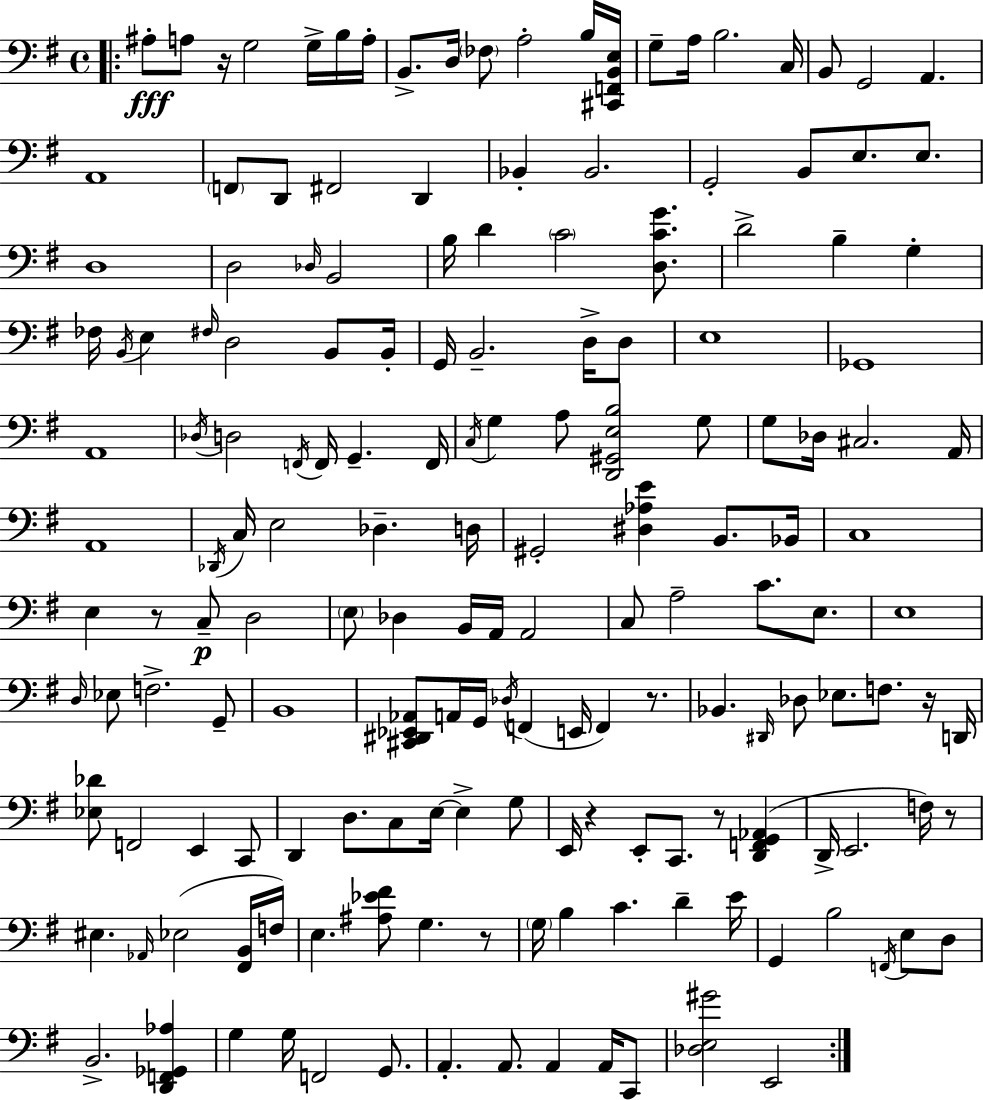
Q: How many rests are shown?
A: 8